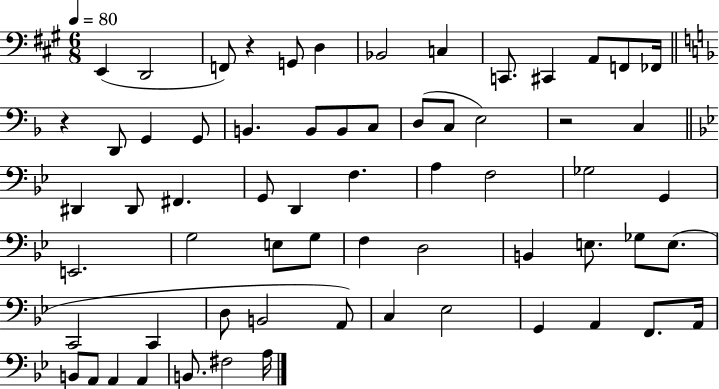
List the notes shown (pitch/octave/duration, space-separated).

E2/q D2/h F2/e R/q G2/e D3/q Bb2/h C3/q C2/e. C#2/q A2/e F2/e Fb2/s R/q D2/e G2/q G2/e B2/q. B2/e B2/e C3/e D3/e C3/e E3/h R/h C3/q D#2/q D#2/e F#2/q. G2/e D2/q F3/q. A3/q F3/h Gb3/h G2/q E2/h. G3/h E3/e G3/e F3/q D3/h B2/q E3/e. Gb3/e E3/e. C2/h C2/q D3/e B2/h A2/e C3/q Eb3/h G2/q A2/q F2/e. A2/s B2/e A2/e A2/q A2/q B2/e. F#3/h A3/s